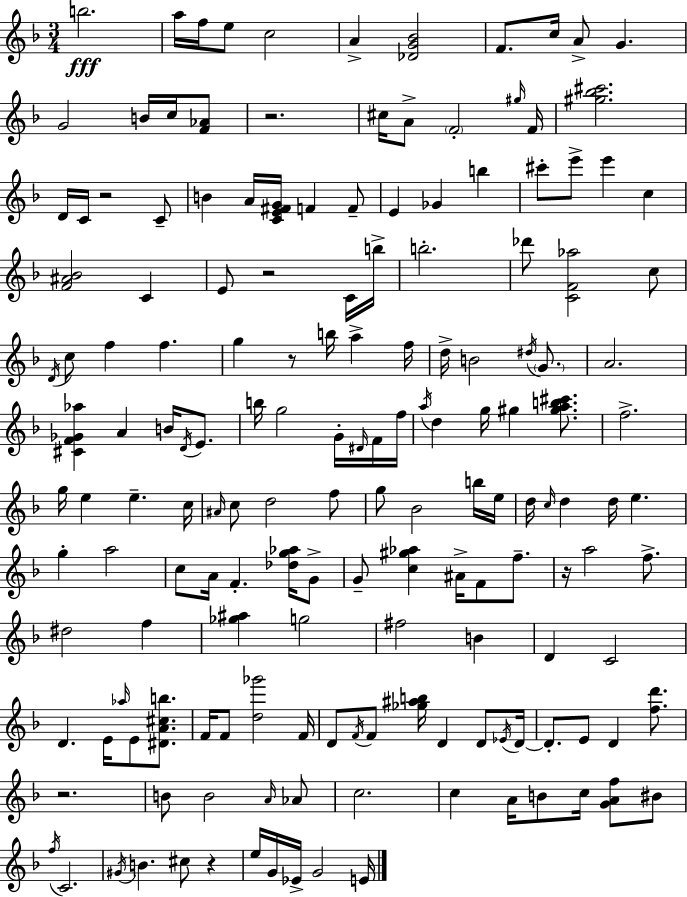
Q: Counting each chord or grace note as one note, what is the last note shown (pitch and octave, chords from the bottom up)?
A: E4